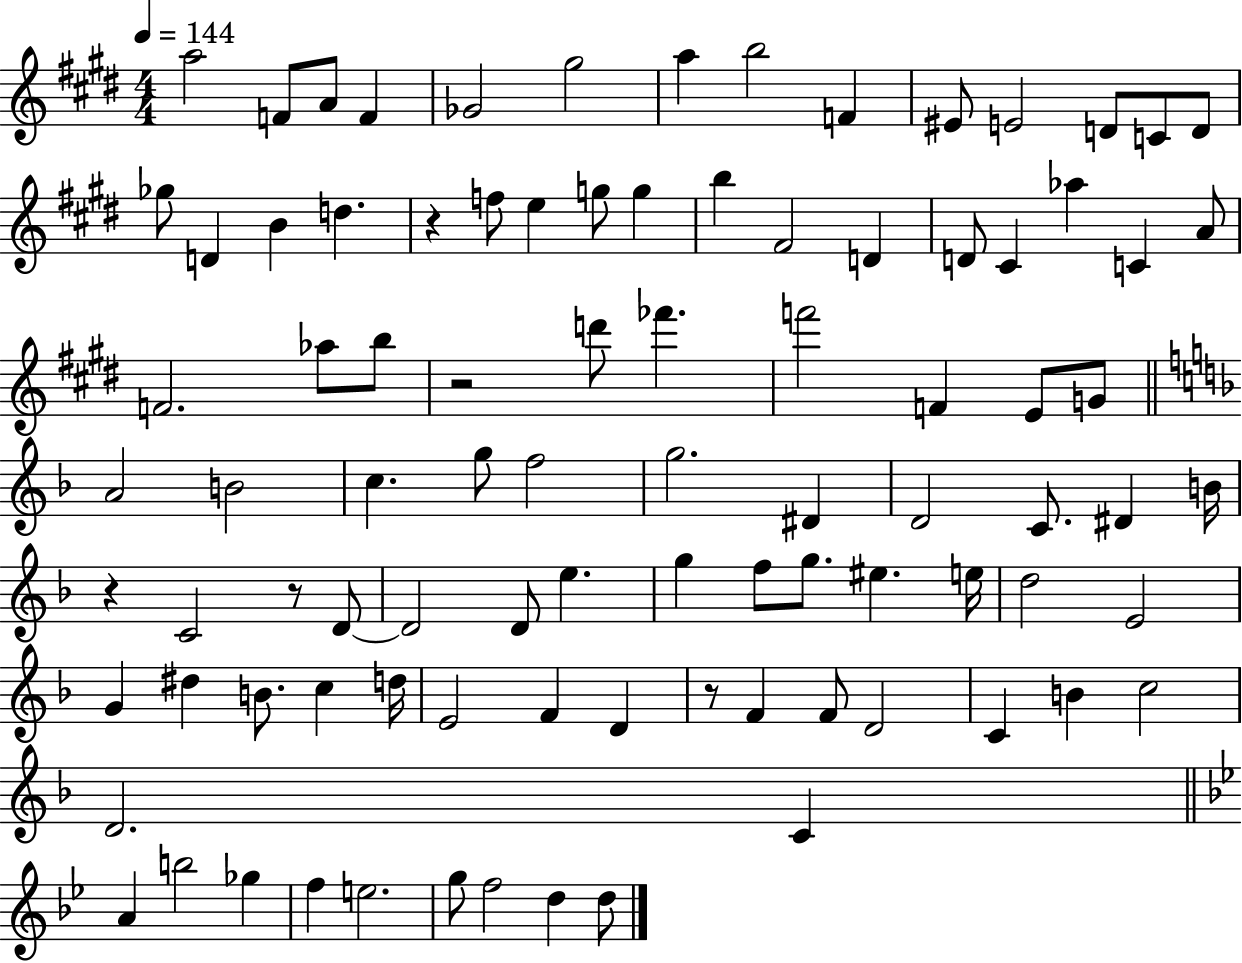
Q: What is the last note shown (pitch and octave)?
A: D5